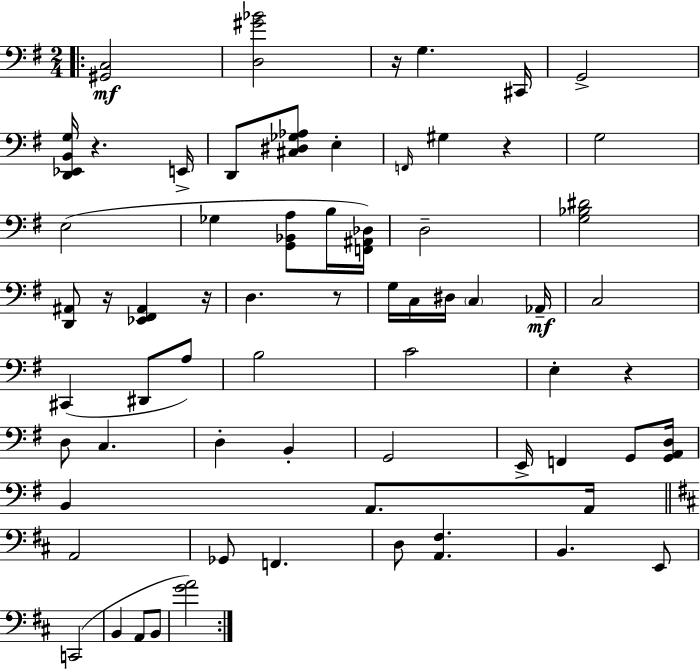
[G#2,C3]/h [D3,G#4,Bb4]/h R/s G3/q. C#2/s G2/h [D2,Eb2,B2,G3]/s R/q. E2/s D2/e [C#3,D#3,Gb3,Ab3]/e E3/q {F2/s} G#3/q R/q G3/h E3/h Gb3/q [G2,Bb2,A3]/e B3/s [F2,A#2,Db3]/s D3/h [G3,Bb3,D#4]/h [D2,A#2]/e R/s [Eb2,F#2,A#2]/q R/s D3/q. R/e G3/s C3/s D#3/s C3/q Ab2/s C3/h C#2/q D#2/e A3/e B3/h C4/h E3/q R/q D3/e C3/q. D3/q B2/q G2/h E2/s F2/q G2/e [G2,A2,D3]/s B2/q A2/e. A2/s A2/h Gb2/e F2/q. D3/e [A2,F#3]/q. B2/q. E2/e C2/h B2/q A2/e B2/e [G4,A4]/h